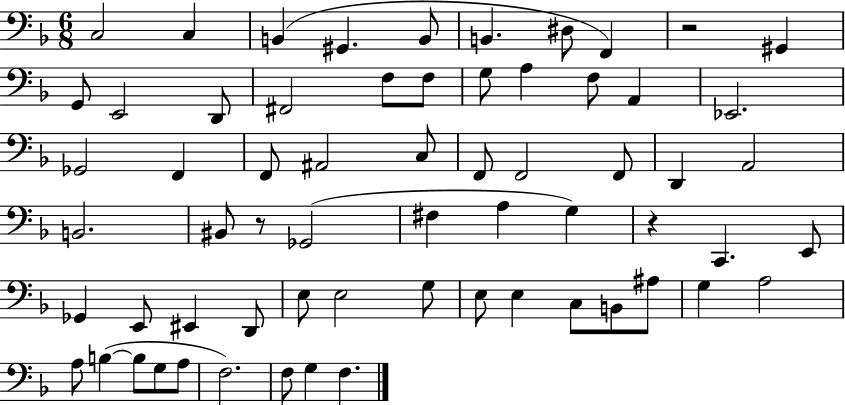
C3/h C3/q B2/q G#2/q. B2/e B2/q. D#3/e F2/q R/h G#2/q G2/e E2/h D2/e F#2/h F3/e F3/e G3/e A3/q F3/e A2/q Eb2/h. Gb2/h F2/q F2/e A#2/h C3/e F2/e F2/h F2/e D2/q A2/h B2/h. B#2/e R/e Gb2/h F#3/q A3/q G3/q R/q C2/q. E2/e Gb2/q E2/e E#2/q D2/e E3/e E3/h G3/e E3/e E3/q C3/e B2/e A#3/e G3/q A3/h A3/e B3/q B3/e G3/e A3/e F3/h. F3/e G3/q F3/q.